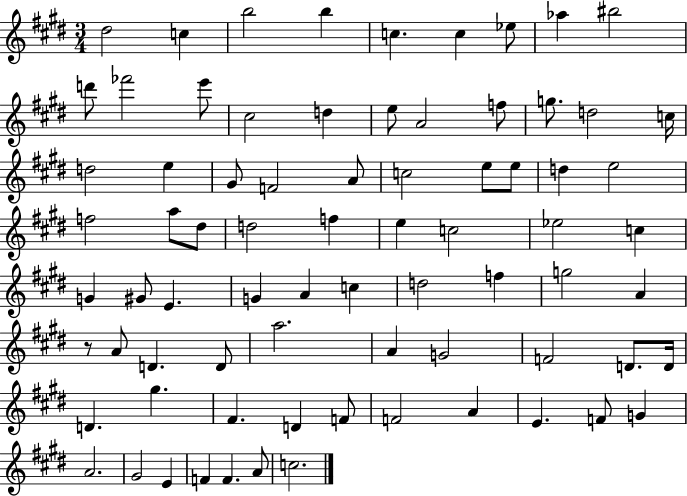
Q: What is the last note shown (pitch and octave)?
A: C5